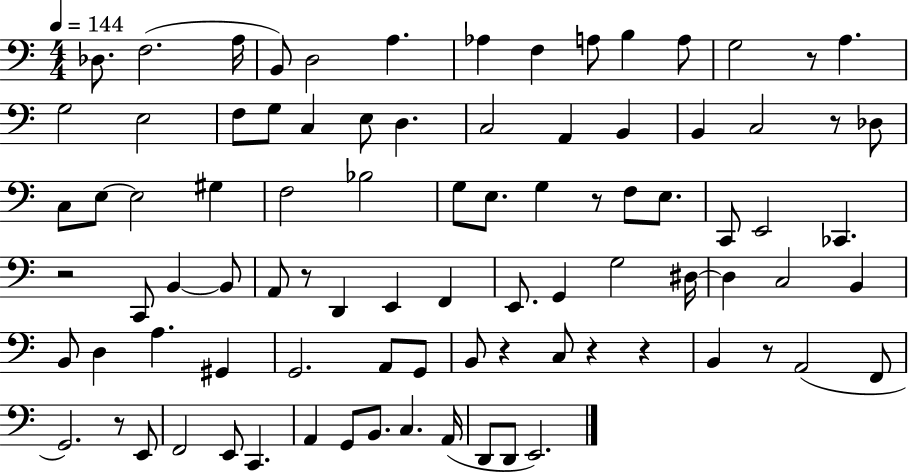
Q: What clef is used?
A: bass